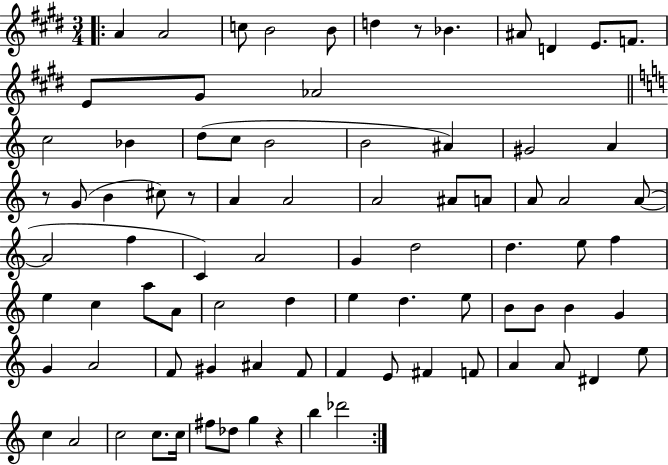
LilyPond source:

{
  \clef treble
  \numericTimeSignature
  \time 3/4
  \key e \major
  \repeat volta 2 { \bar ".|:" a'4 a'2 | c''8 b'2 b'8 | d''4 r8 bes'4. | ais'8 d'4 e'8. f'8. | \break e'8 gis'8 aes'2 | \bar "||" \break \key c \major c''2 bes'4 | d''8( c''8 b'2 | b'2 ais'4) | gis'2 a'4 | \break r8 g'8( b'4 cis''8) r8 | a'4 a'2 | a'2 ais'8 a'8 | a'8 a'2 a'8~( | \break a'2 f''4 | c'4) a'2 | g'4 d''2 | d''4. e''8 f''4 | \break e''4 c''4 a''8 a'8 | c''2 d''4 | e''4 d''4. e''8 | b'8 b'8 b'4 g'4 | \break g'4 a'2 | f'8 gis'4 ais'4 f'8 | f'4 e'8 fis'4 f'8 | a'4 a'8 dis'4 e''8 | \break c''4 a'2 | c''2 c''8. c''16 | fis''8 des''8 g''4 r4 | b''4 des'''2 | \break }
}